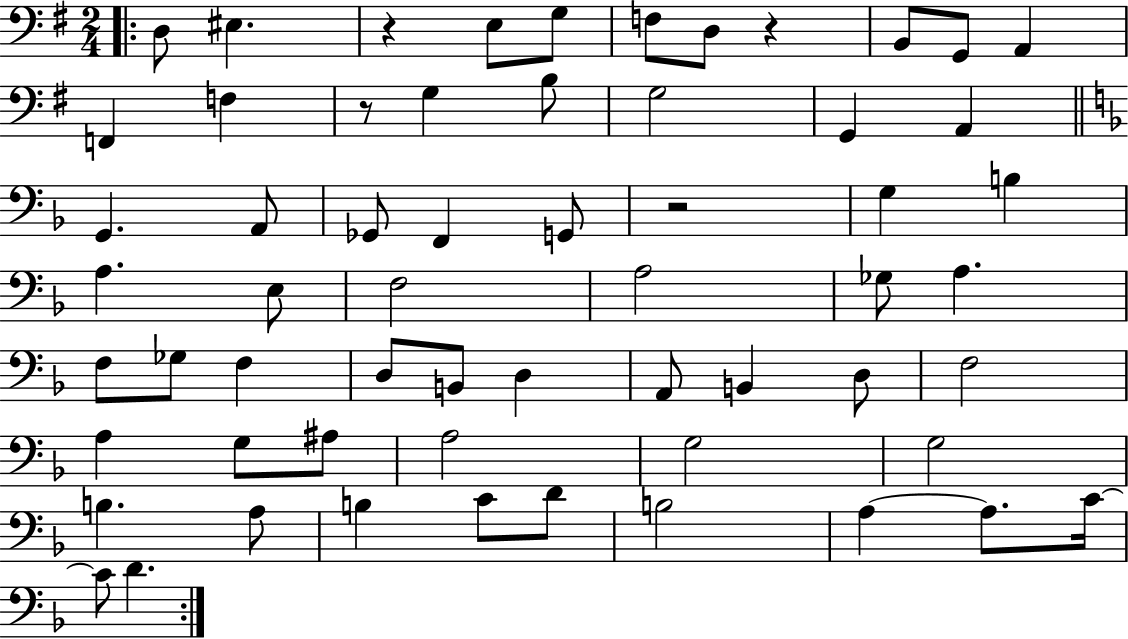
D3/e E#3/q. R/q E3/e G3/e F3/e D3/e R/q B2/e G2/e A2/q F2/q F3/q R/e G3/q B3/e G3/h G2/q A2/q G2/q. A2/e Gb2/e F2/q G2/e R/h G3/q B3/q A3/q. E3/e F3/h A3/h Gb3/e A3/q. F3/e Gb3/e F3/q D3/e B2/e D3/q A2/e B2/q D3/e F3/h A3/q G3/e A#3/e A3/h G3/h G3/h B3/q. A3/e B3/q C4/e D4/e B3/h A3/q A3/e. C4/s C4/e D4/q.